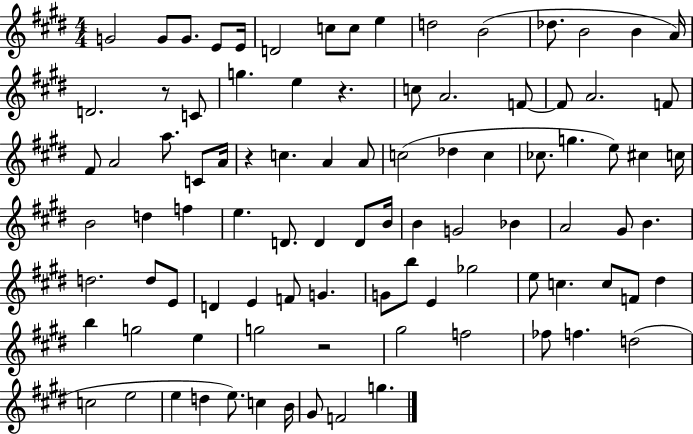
G4/h G4/e G4/e. E4/e E4/s D4/h C5/e C5/e E5/q D5/h B4/h Db5/e. B4/h B4/q A4/s D4/h. R/e C4/e G5/q. E5/q R/q. C5/e A4/h. F4/e F4/e A4/h. F4/e F#4/e A4/h A5/e. C4/e A4/s R/q C5/q. A4/q A4/e C5/h Db5/q C5/q Cb5/e. G5/q. E5/e C#5/q C5/s B4/h D5/q F5/q E5/q. D4/e. D4/q D4/e B4/s B4/q G4/h Bb4/q A4/h G#4/e B4/q. D5/h. D5/e E4/e D4/q E4/q F4/e G4/q. G4/e B5/e E4/q Gb5/h E5/e C5/q. C5/e F4/e D#5/q B5/q G5/h E5/q G5/h R/h G#5/h F5/h Fb5/e F5/q. D5/h C5/h E5/h E5/q D5/q E5/e. C5/q B4/s G#4/e F4/h G5/q.